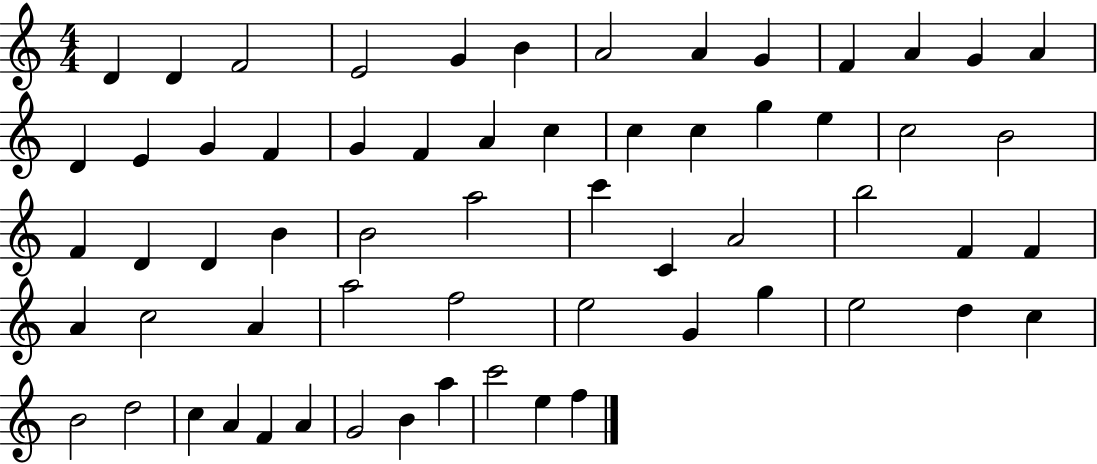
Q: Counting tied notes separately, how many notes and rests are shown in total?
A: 62